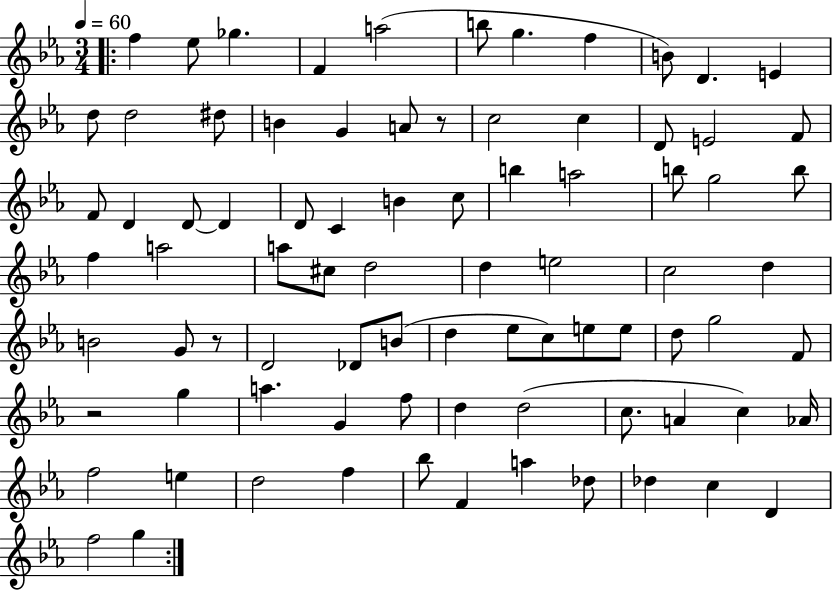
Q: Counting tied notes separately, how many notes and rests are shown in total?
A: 83